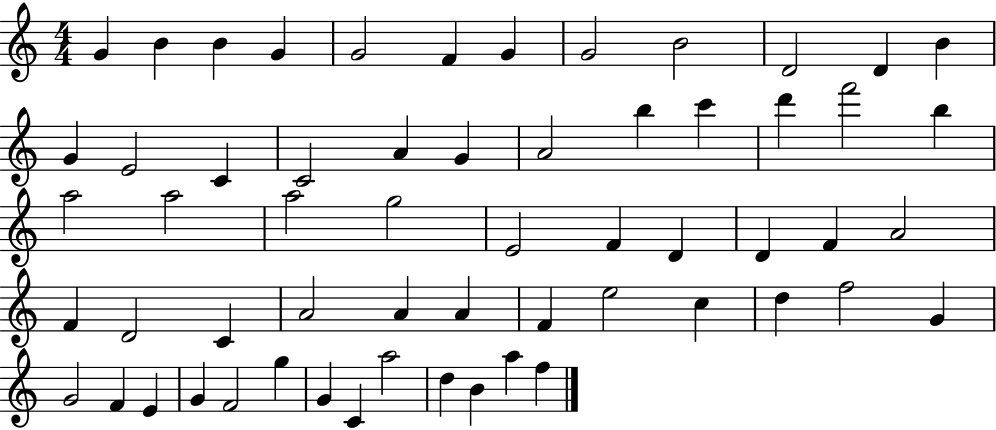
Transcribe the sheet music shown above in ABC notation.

X:1
T:
M:4/4
L:1/8
K:C
G2 B2 B2 G2 | G4 F2 G2 | G4 B4 | D4 D2 B2 |
G2 E4 C2 | C4 A2 G2 | A4 b2 c'2 | d'2 f'4 b2 |
a4 a4 | a4 g4 | E4 F2 D2 | D2 F2 A4 |
F2 D4 C2 | A4 A2 A2 | F2 e4 c2 | d2 f4 G2 |
G4 F2 E2 | G2 F4 g2 | G2 C2 a4 | d2 B2 a2 f2 |]